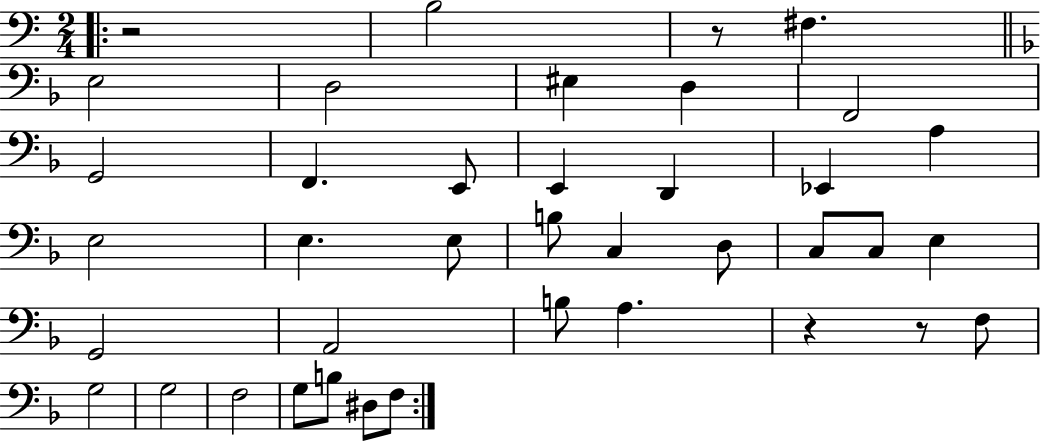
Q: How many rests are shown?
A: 4